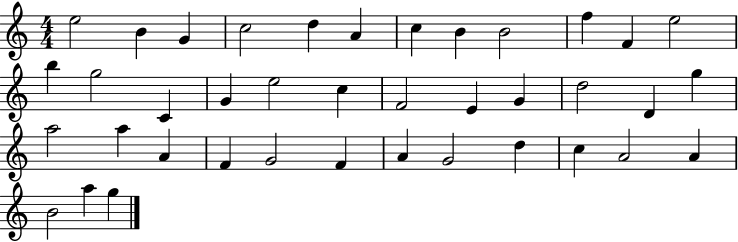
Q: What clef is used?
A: treble